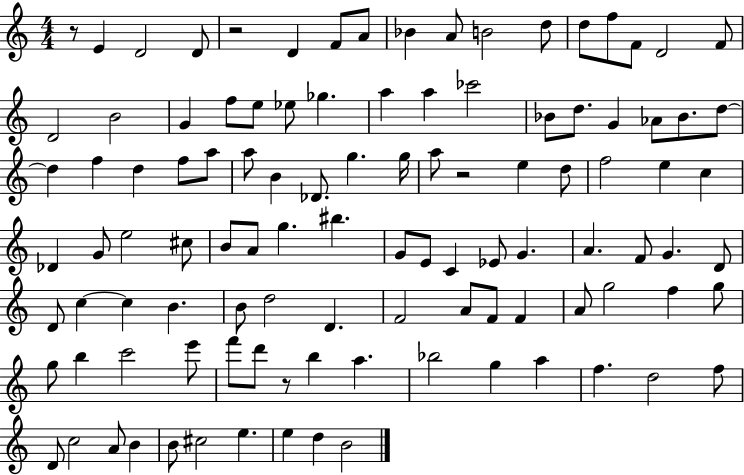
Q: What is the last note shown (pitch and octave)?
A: B4